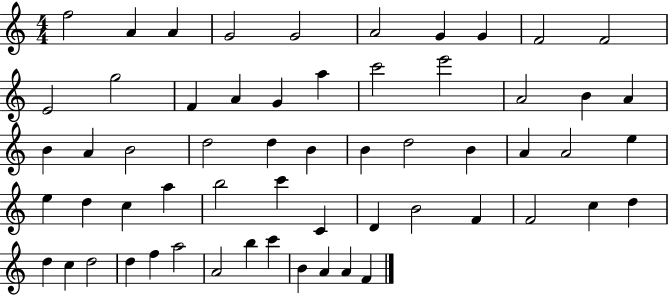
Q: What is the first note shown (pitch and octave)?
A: F5